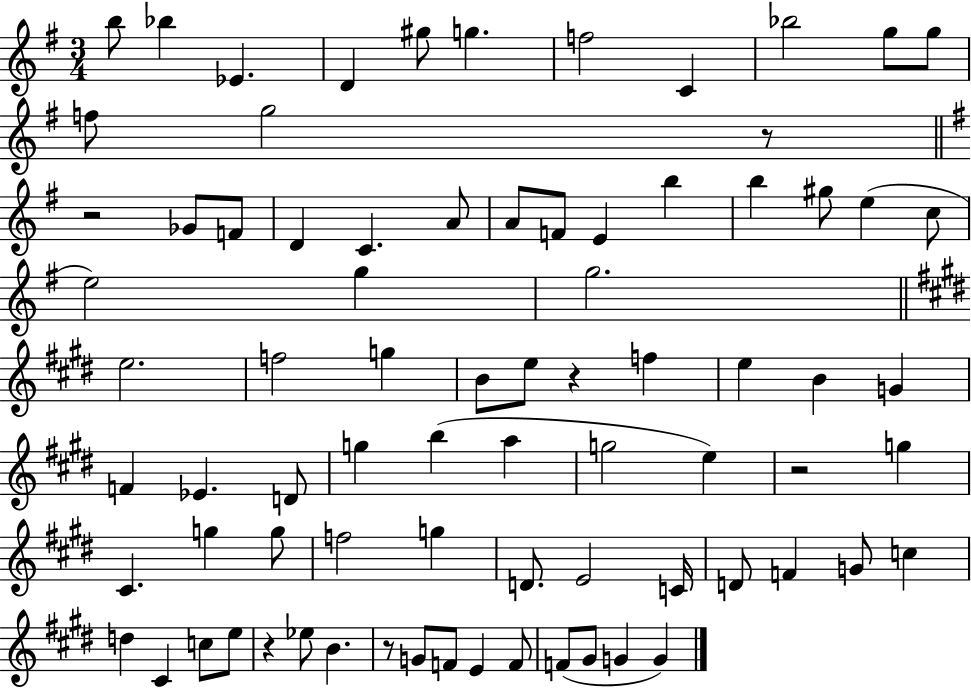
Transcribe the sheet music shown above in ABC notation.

X:1
T:
M:3/4
L:1/8
K:G
b _b2 _E3 | D2 ^g =g3 | =f4 C2 | _b4 g g |
=f g4 z ||
K:G
z4 _G =F | D2 C3 A | A =F E2 b2 | b2 ^g (e2 c |
e4) g2 | g6 ||
K:E
e6 | =f4 =g2 | B e z2 =f2 | e2 B2 =G2 |
=F2 _E3 =D | =g2 (b2 a2 | =g4 e2) | z4 =g2 |
C3 =g2 =g | =f4 =g2 | =D3/2 E4 =C/2 | =D =F2 =G =c2 |
=d2 C2 =c e | z2 _e B3 | z =G =F E2 =F | (=F G =G2 =G2) |]